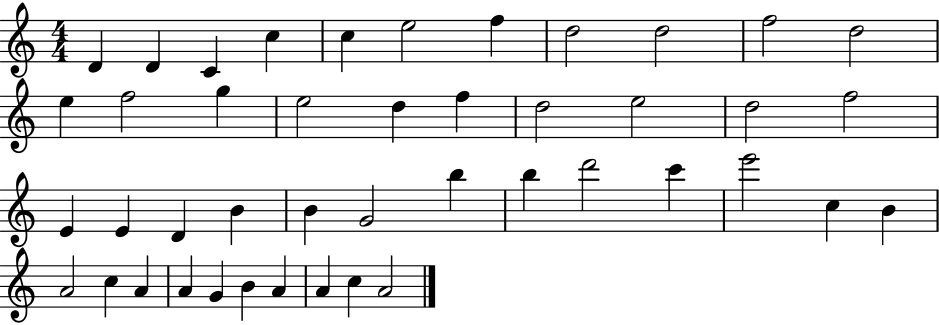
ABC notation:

X:1
T:
M:4/4
L:1/8
K:C
D2 D2 C2 c2 | c2 e4 f2 | d4 d4 | f4 d4 |
e2 f4 g2 | e4 d2 f2 | d4 e4 | d4 f4 |
E2 E2 D2 B2 | B2 G4 b2 | b2 d'4 c'2 | e'4 c2 B2 |
A4 c2 A2 | A2 G2 B2 A2 | A2 c2 A4 |]